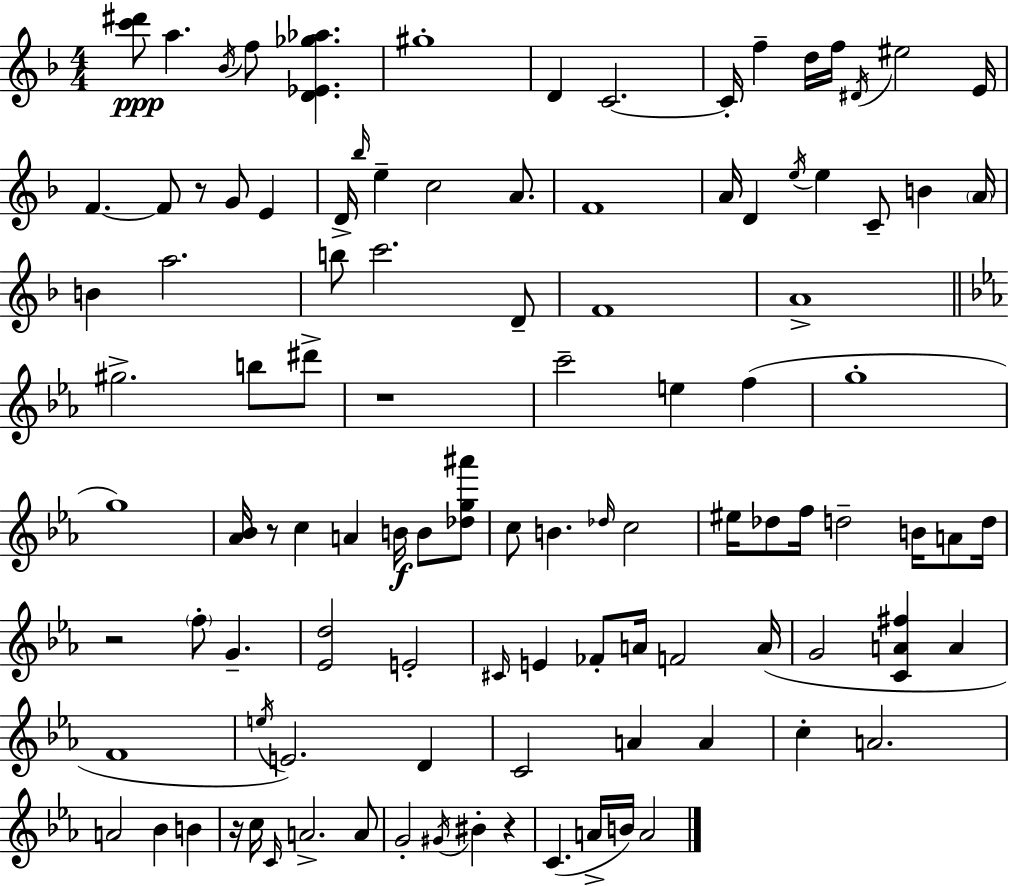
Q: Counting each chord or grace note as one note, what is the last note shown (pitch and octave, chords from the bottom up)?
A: A4